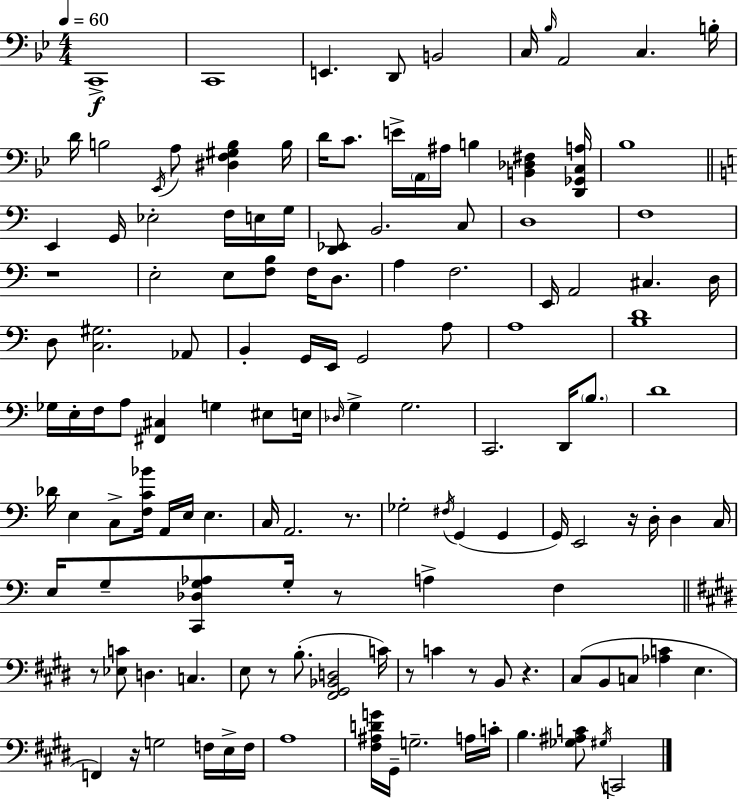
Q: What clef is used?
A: bass